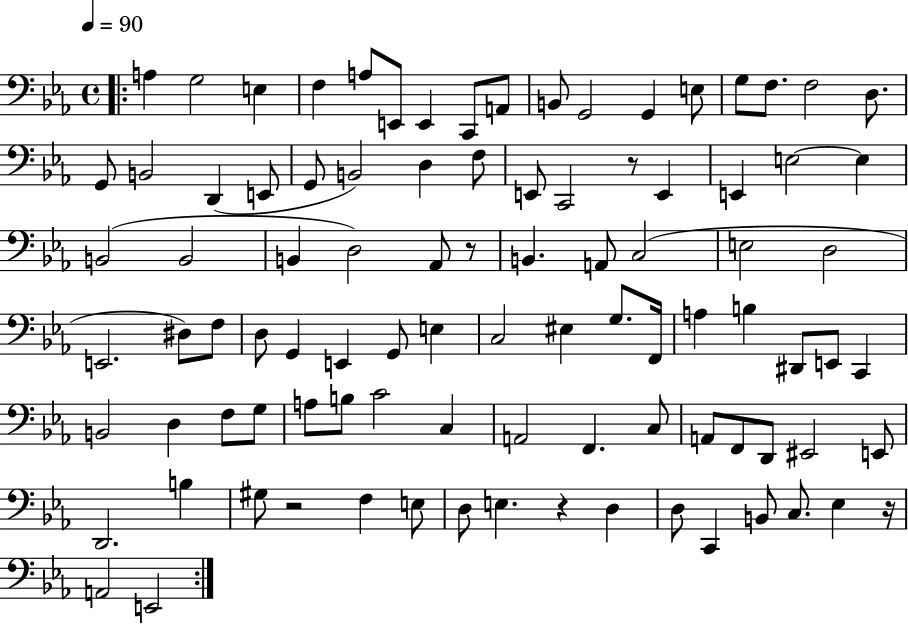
X:1
T:
M:C
L:1/8
Q:1/4=90
K:Eb clef=bass
|: =A,2 G,4 =E,2 | F,2 =A, =E,, =E,,2 C,, =A,, | =B,, G,,4 G,,2 =E, | G, F,3/2 F,4 D,3/2 |
G,, =B,,4 (D,,2 =E,, | G,, =B,,4) D,2 F, | =E,, C,,4 z =E,,2 | =E,,2 =E,4- =E,2 |
(=B,,4 =B,,4 | =B,,2 D,4) A,, z | =B,,3 =A,, (C,4 | =E,4 D,4 |
=E,,6 ^D,) F, | D, G,,2 =E,,2 G,, =E,2 | C,4 ^E,2 G,3/2 F,,/2 | =A,2 =B,2 ^D,, =E,, C,,2 |
=B,,4 D,2 F, G, | =A, =B, C4 C,2 | =A,,4 F,,3 C, | =A,, F,, D,, ^E,,4 =E,, |
D,,6 =B,2 | ^G, z4 F,2 =E, | D, =E,3 z2 D,2 | D, C,,2 =B,, C,3/2 E,2 z/2 |
=A,,4 =E,,4 :|